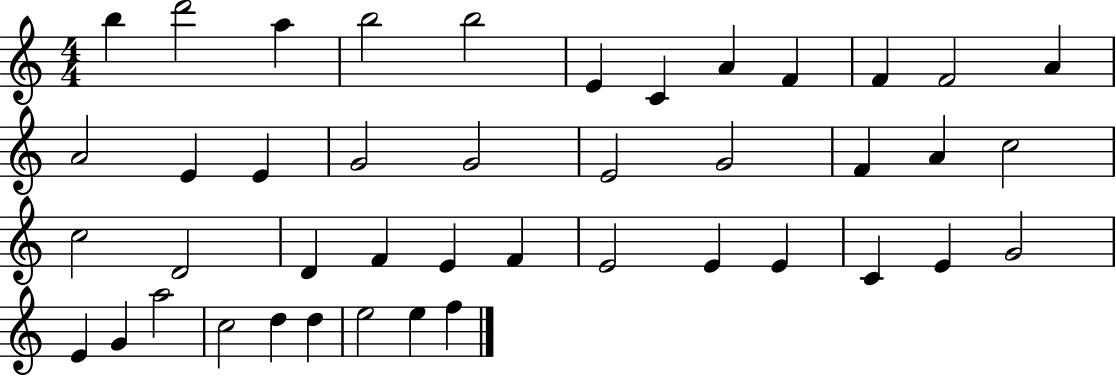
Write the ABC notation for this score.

X:1
T:
M:4/4
L:1/8
K:C
b2 d'4 a2 | b4 b4 | E2 C2 A2 F2 | F2 F4 A2 |
A4 E2 E2 | G4 G4 | E4 G4 | F2 A2 c4 |
c4 D4 | D2 F2 E2 F2 | E4 E2 E2 | C2 E2 G4 |
E2 G2 a4 | c4 d2 d2 | e4 e2 f2 |]